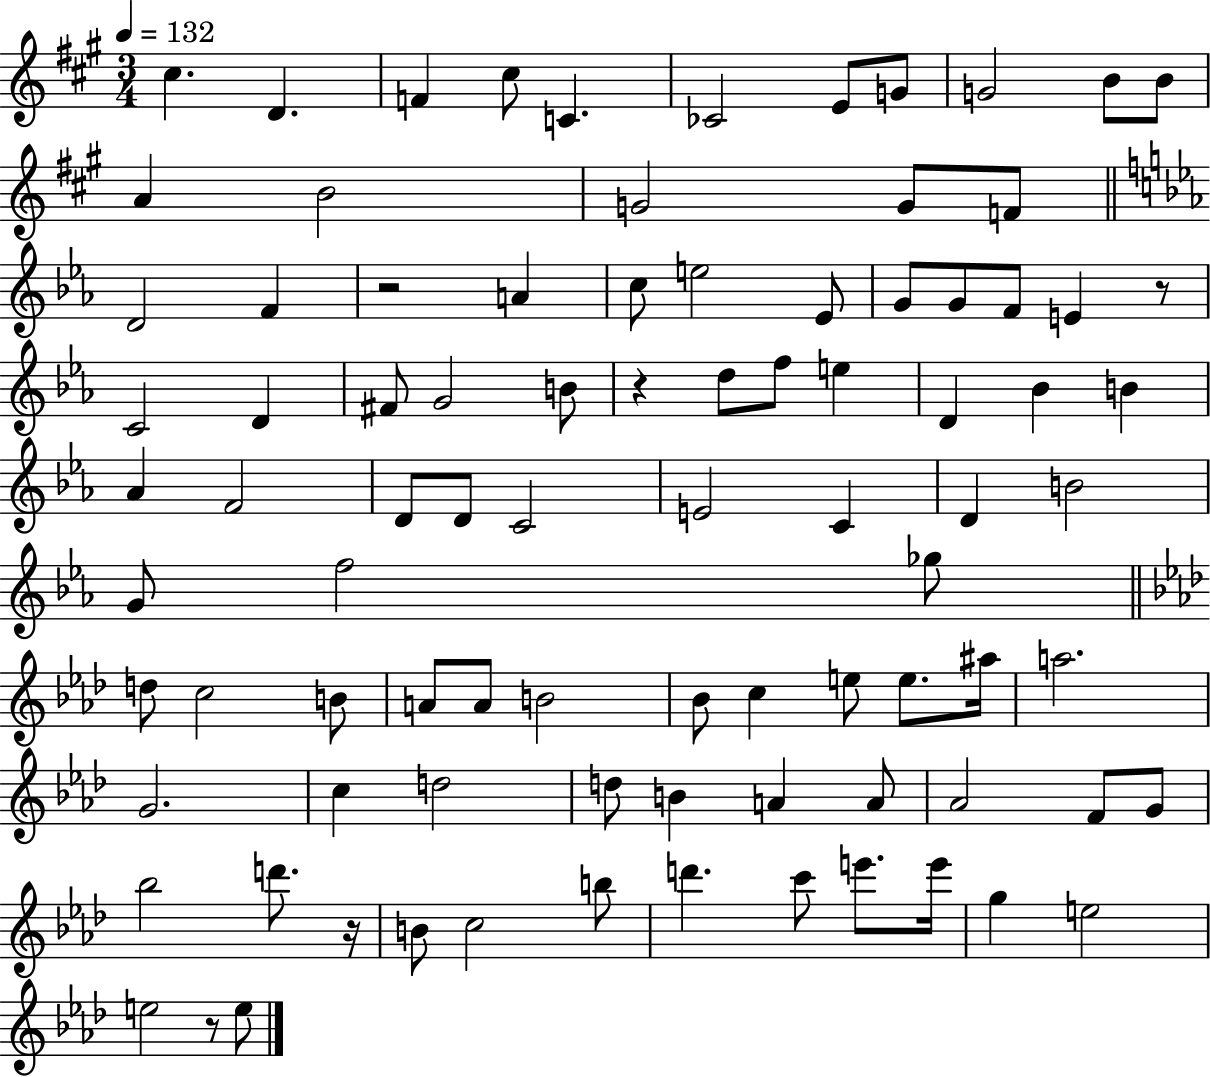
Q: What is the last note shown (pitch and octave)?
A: E5